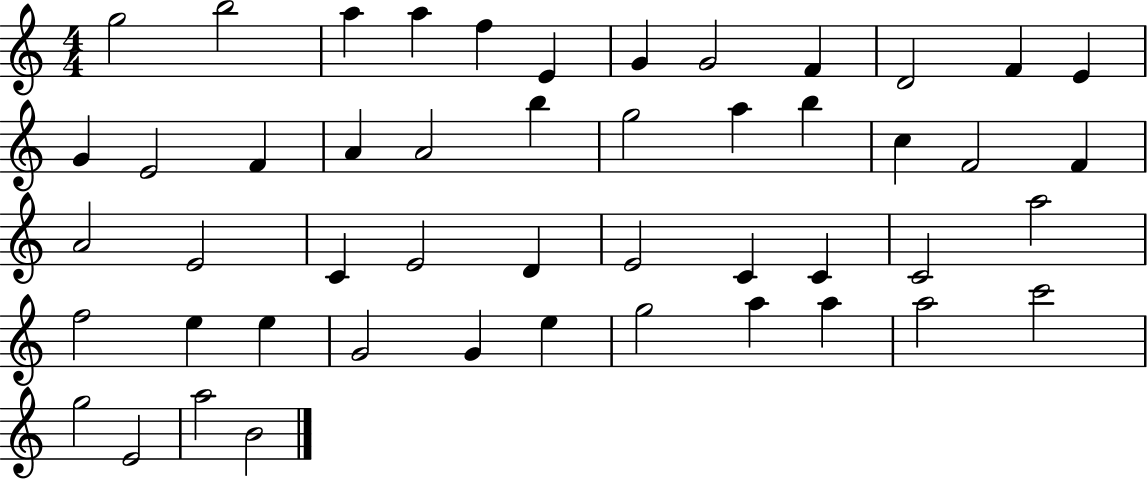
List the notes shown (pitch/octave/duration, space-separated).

G5/h B5/h A5/q A5/q F5/q E4/q G4/q G4/h F4/q D4/h F4/q E4/q G4/q E4/h F4/q A4/q A4/h B5/q G5/h A5/q B5/q C5/q F4/h F4/q A4/h E4/h C4/q E4/h D4/q E4/h C4/q C4/q C4/h A5/h F5/h E5/q E5/q G4/h G4/q E5/q G5/h A5/q A5/q A5/h C6/h G5/h E4/h A5/h B4/h